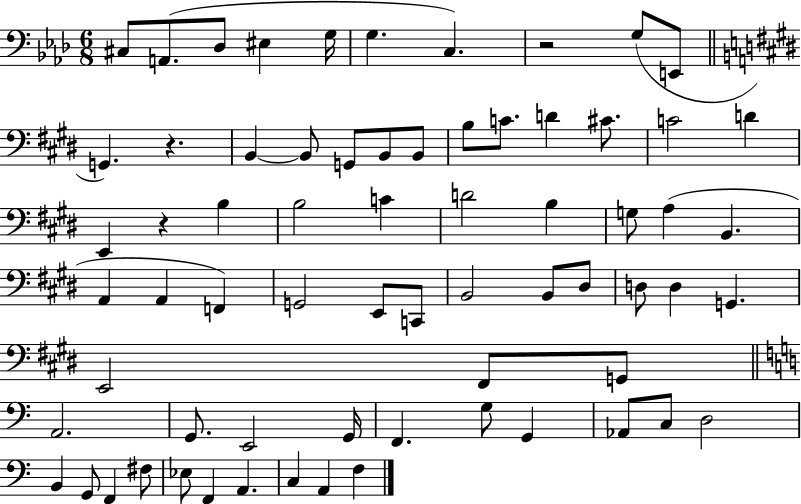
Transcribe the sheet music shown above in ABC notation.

X:1
T:
M:6/8
L:1/8
K:Ab clef=bass
^C, (=A,,3/2 D, ^E,2 G,/2 | G,3 C,3) | z4 (G, =E,, ||
K:E clef=bass
=G,,3) z3 | B,,2- B,, =G,, B,, B,, | B, =C3/2 =D2 ^C3/2 | =C4 =D2 |
E,,2 z2 B,2 | B,4 =C2 | =D4 B,2 | =G, (A,2 B,,3 |
A,,2 A,,2 =F,,2) | =G,,4 E,, =C,, | B,,4 B,, D, | =D, =D,2 =G,,3 |
E,,4 F,, =G,, ||
K:C clef=bass
A,,6 | G,,3/2 E,,4 G,,/2 | F,,3 G, G,,2 | _A,, C, D,4 |
B,,2 G,, F,,2 ^F, | _E, F,,2 A,,3 | C,2 A,,2 F,2 |]